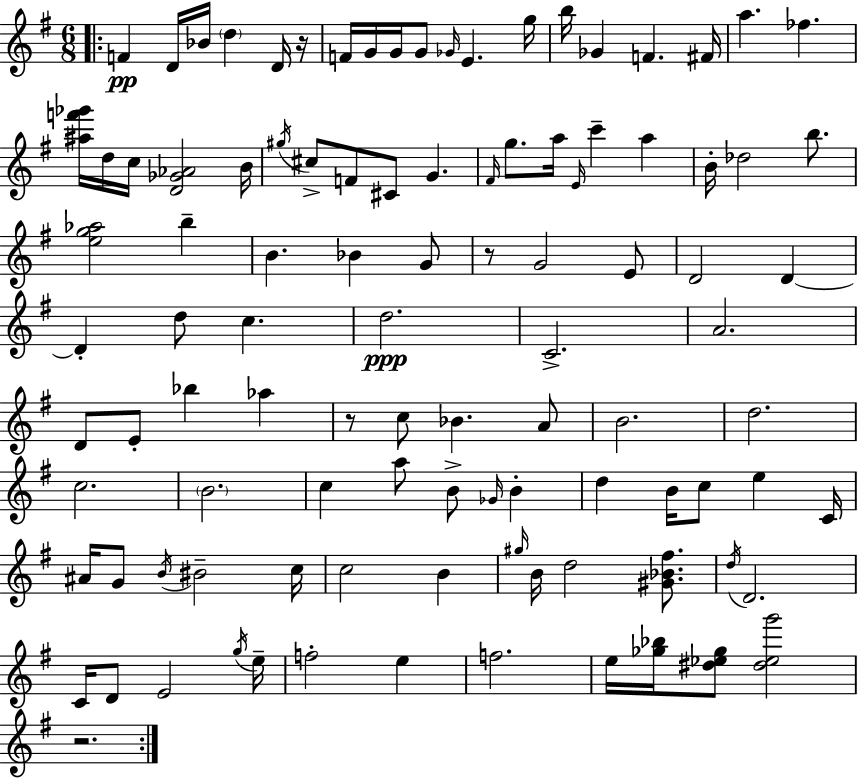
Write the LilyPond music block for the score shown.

{
  \clef treble
  \numericTimeSignature
  \time 6/8
  \key g \major
  \repeat volta 2 { \bar ".|:" f'4\pp d'16 bes'16 \parenthesize d''4 d'16 r16 | f'16 g'16 g'16 g'8 \grace { ges'16 } e'4. g''16 | b''16 ges'4 f'4. fis'16 | a''4. fes''4. | \break <ais'' f''' ges'''>16 d''16 c''16 <d' ges' aes'>2 b'16 | \acciaccatura { gis''16 } cis''8-> f'8 cis'8 g'4. | \grace { fis'16 } g''8. a''16 \grace { e'16 } c'''4-- a''4 | b'16-. des''2 b''8. | \break <e'' g'' aes''>2 b''4-- | b'4. bes'4 g'8 | r8 g'2 e'8 | d'2 d'4~ | \break d'4-. d''8 c''4. | d''2.\ppp | c'2.-> | a'2. | \break d'8 e'8-. bes''4 aes''4 | r8 c''8 bes'4. a'8 | b'2. | d''2. | \break c''2. | \parenthesize b'2. | c''4 a''8 b'8-> \grace { ges'16 } b'4-. | d''4 b'16 c''8 e''4 c'16 | \break ais'16 g'8 \acciaccatura { b'16 } bis'2-- c''16 | c''2 b'4 | \grace { gis''16 } b'16 d''2 <gis' bes' fis''>8. | \acciaccatura { d''16 } d'2. | \break c'16 d'8 e'2 \acciaccatura { g''16 } e''16-- | f''2-. e''4 | f''2. | e''16 <ges'' bes''>16 <dis'' ees'' ges''>8 <dis'' ees'' g'''>2 | \break r2. | }
}